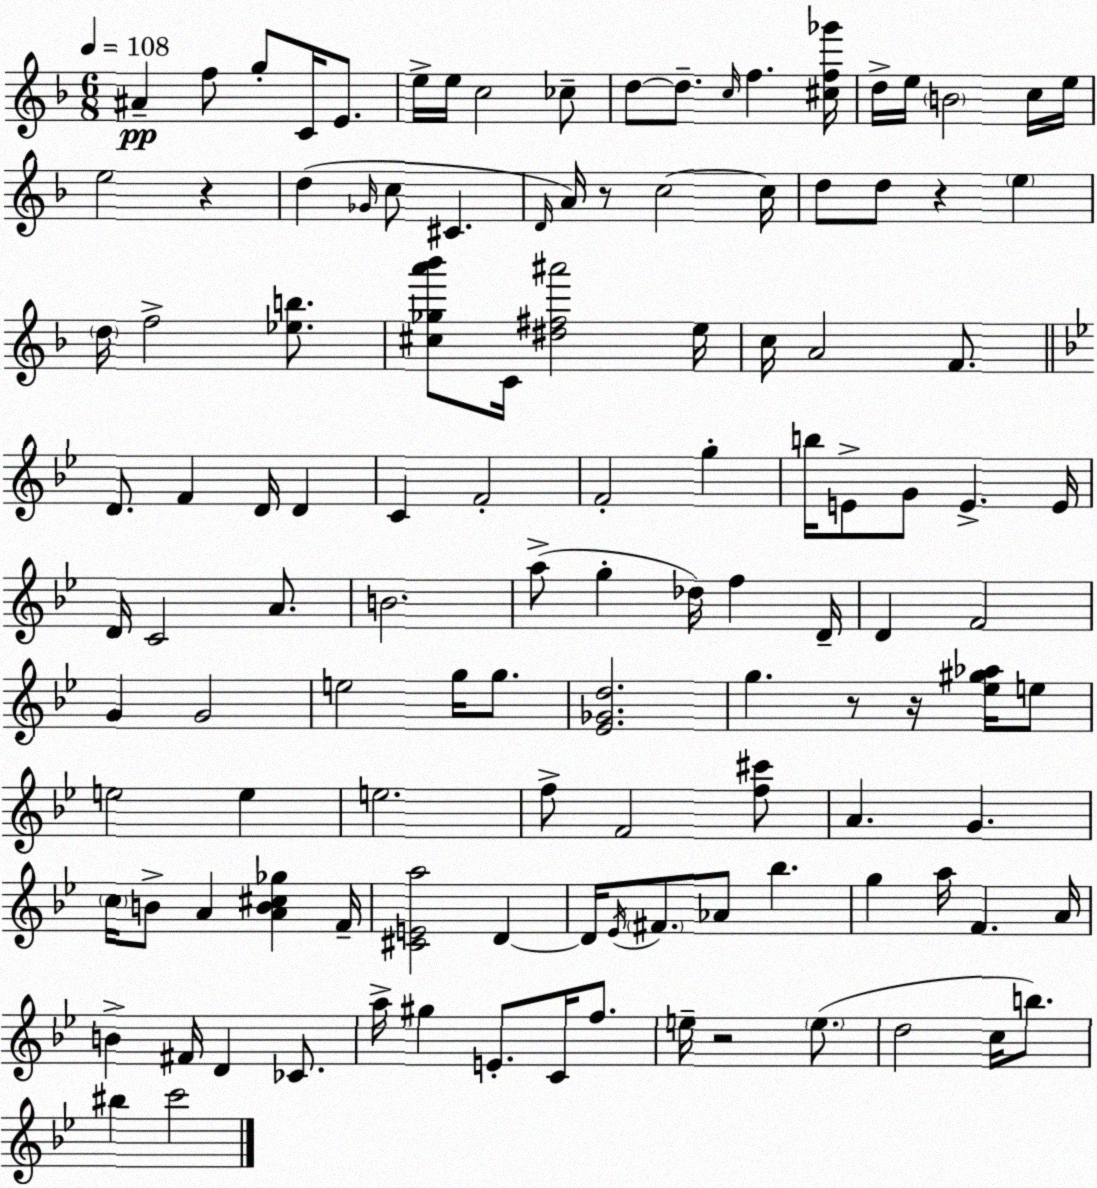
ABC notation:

X:1
T:
M:6/8
L:1/8
Q:1/4=108
K:F
!pp!!tenuto!^A2 f .g C/2 E3/2 | !accent!e/2 e/2 c4 !tenuto!_c | d- !tenuto!d3/2 {c/2} f3 [^cf_g']/2 | !accent!d/2 e/2 =B4 c/2 e/2 |
e4 z2 | (d2 {_G/2} c ^C3 | {D/2} A/2) z c4- c/2 | d d z2 e2 |
d/2 !accent!f4 [_e=b]3/2 | [^c_ga'b'] =C/2 [^d^f^a']4 e/2 | c/2 A4 F3/2 ||
K:Bb
D3/2 F2 D/2 D2 | C2 .F4 | .F4 .g2 | =b/2 !accent!=E G !accent!=E3 =E/2 |
D/2 C4 A3/2 | =B6 | (!accent!a .g2 _d/2) f2 !tenuto!=D/2 | D2 F4 |
G2 G4 | =e4 g/2 g3/2 | [E_Gd]6 | g3 z z/2 [e^g_a]/2 =e |
=e4 =e2 | =e6 | !accent!f F4 [f^c'] | A3 G3 |
c/2 !accent!=B A2 [A=B^c_g]2 !tenuto!F/2 | [^C=Ea]4 D2- | D/2 {/E/2} ^F3/2 _A b3 | g2 a/2 F3 A/2 |
!accent!=B2 ^F/2 D2 _C3/2 | !accent!a/2 ^g2 .=E3/2 C/2 f3/2 | !tenuto!=e/2 z4 (=e3/2 | d4 c/2 =b3/2) |
^b2 c'4 |]